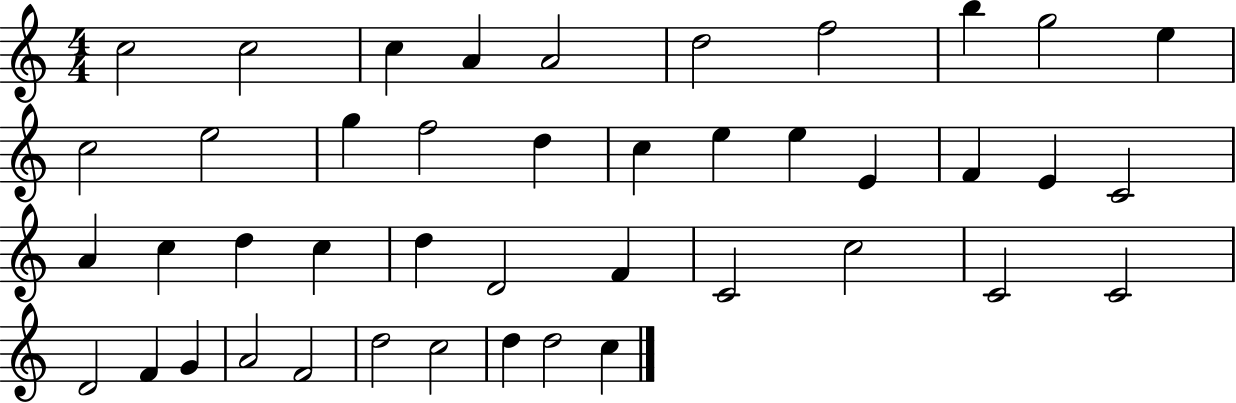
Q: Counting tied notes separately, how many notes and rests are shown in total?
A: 43